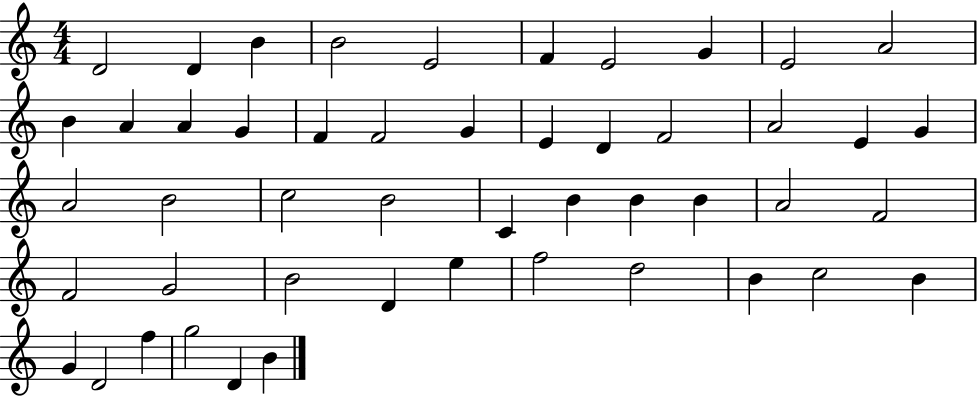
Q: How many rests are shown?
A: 0